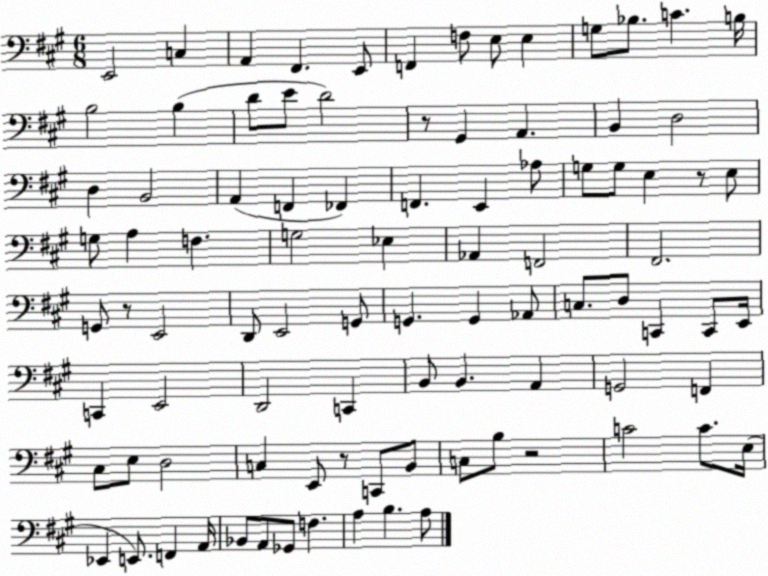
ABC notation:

X:1
T:
M:6/8
L:1/8
K:A clef=bass
E,,4 =C,2 | A,,2 F,,3 E,, | =F,,2 =F, E, E,2 | =G, _B,3/2 =C3 =B,/2 |
B,4 (B,2 | D E D4) | z G,,2 A,,3 | B,,2 D,4 |
D,2 B,,4 | (A,,2 =F,,2 _F,,2) | =F,,3 E,,2 _A, | =G, =G, E,2 z E, |
=G, A,2 =F,3 | =G,4 _E,2 | _A,,2 =F,,4 | F,,6 |
=G,, z E,,4 | D,, E,,4 =G,, | =G,,3 =G,,2 _A,, | =C,3/2 D, =C,,2 =C,, E,,/2 |
=C,,2 E,,4 | D,,4 =C,,2 | B,, B,,3 A,,2 | =G,,4 =F,,2 |
C, E, D,4 | =C,2 E,, z =C,, B,, | =C, B, z4 | =C4 =C3/2 (E,/2 |
_E,,2 =E,,3/2) =F,,2 A,,/2 | _B,, A,, _G,, =F,3 | A,2 B,3 A, |]